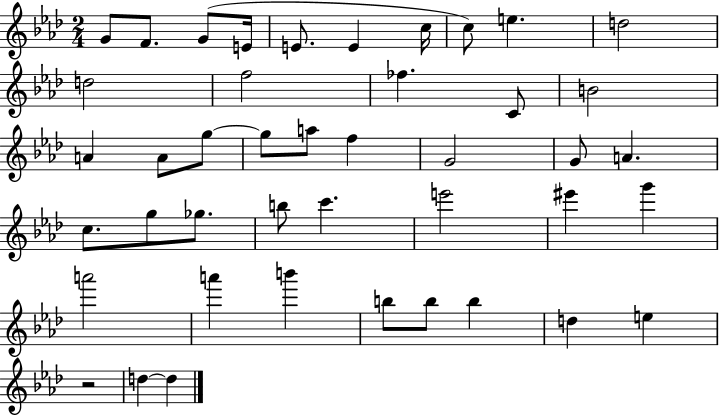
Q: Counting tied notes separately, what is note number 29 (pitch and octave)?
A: C6